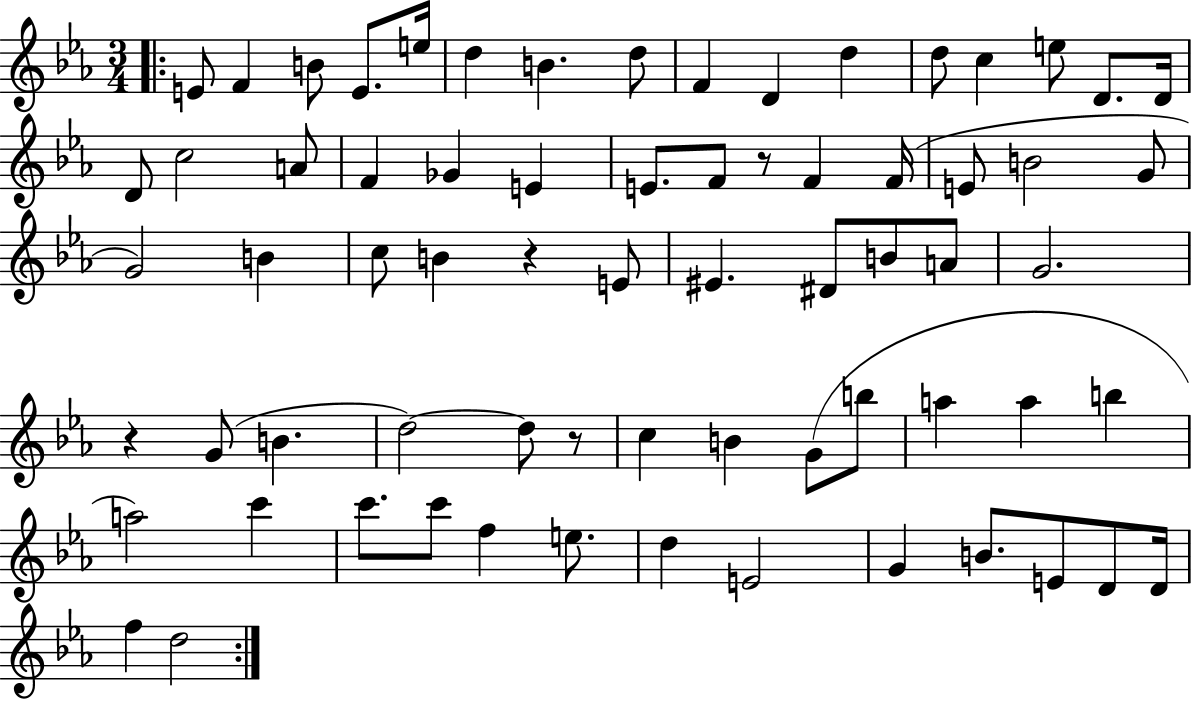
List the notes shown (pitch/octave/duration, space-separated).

E4/e F4/q B4/e E4/e. E5/s D5/q B4/q. D5/e F4/q D4/q D5/q D5/e C5/q E5/e D4/e. D4/s D4/e C5/h A4/e F4/q Gb4/q E4/q E4/e. F4/e R/e F4/q F4/s E4/e B4/h G4/e G4/h B4/q C5/e B4/q R/q E4/e E#4/q. D#4/e B4/e A4/e G4/h. R/q G4/e B4/q. D5/h D5/e R/e C5/q B4/q G4/e B5/e A5/q A5/q B5/q A5/h C6/q C6/e. C6/e F5/q E5/e. D5/q E4/h G4/q B4/e. E4/e D4/e D4/s F5/q D5/h